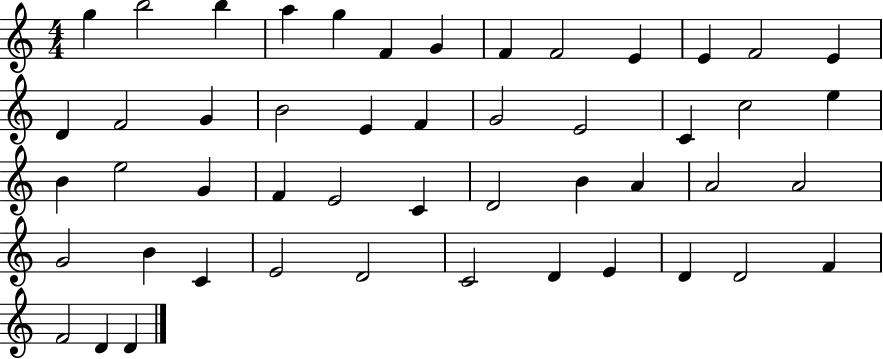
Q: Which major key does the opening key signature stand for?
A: C major